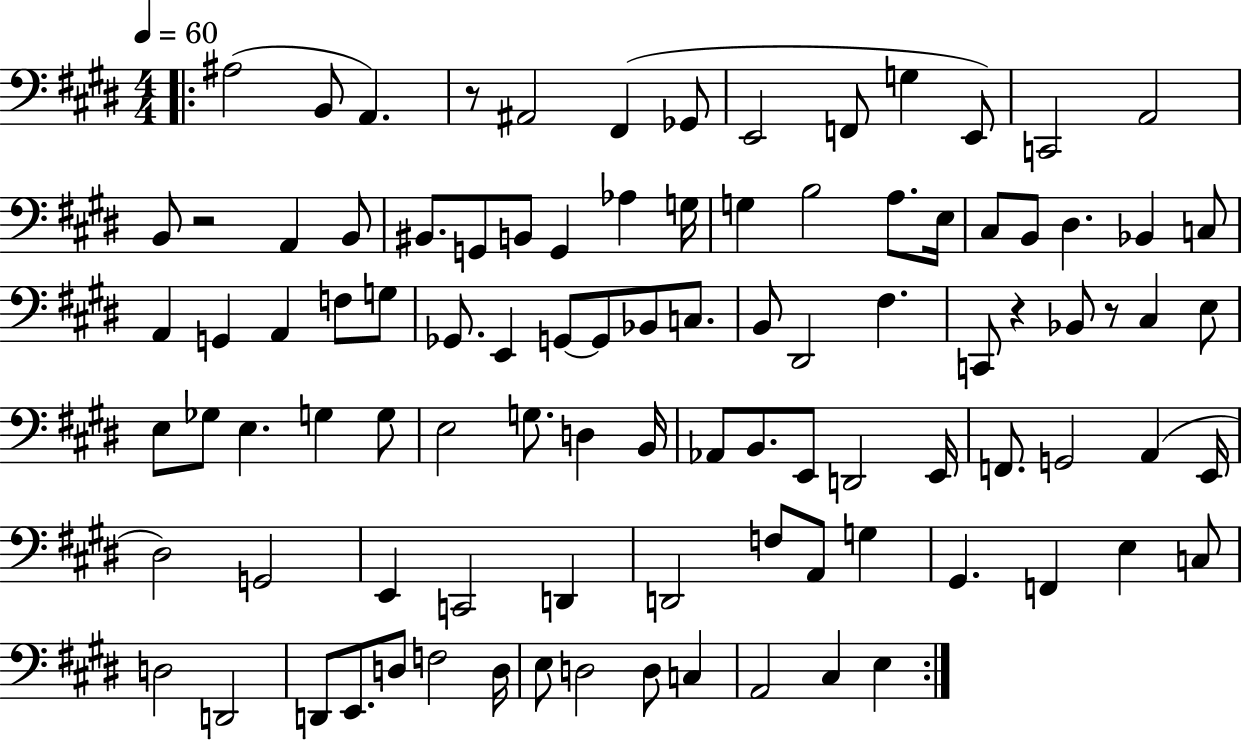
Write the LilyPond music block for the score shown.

{
  \clef bass
  \numericTimeSignature
  \time 4/4
  \key e \major
  \tempo 4 = 60
  \repeat volta 2 { \bar ".|:" ais2( b,8 a,4.) | r8 ais,2 fis,4( ges,8 | e,2 f,8 g4 e,8) | c,2 a,2 | \break b,8 r2 a,4 b,8 | bis,8. g,8 b,8 g,4 aes4 g16 | g4 b2 a8. e16 | cis8 b,8 dis4. bes,4 c8 | \break a,4 g,4 a,4 f8 g8 | ges,8. e,4 g,8~ g,8 bes,8 c8. | b,8 dis,2 fis4. | c,8 r4 bes,8 r8 cis4 e8 | \break e8 ges8 e4. g4 g8 | e2 g8. d4 b,16 | aes,8 b,8. e,8 d,2 e,16 | f,8. g,2 a,4( e,16 | \break dis2) g,2 | e,4 c,2 d,4 | d,2 f8 a,8 g4 | gis,4. f,4 e4 c8 | \break d2 d,2 | d,8 e,8. d8 f2 d16 | e8 d2 d8 c4 | a,2 cis4 e4 | \break }
}